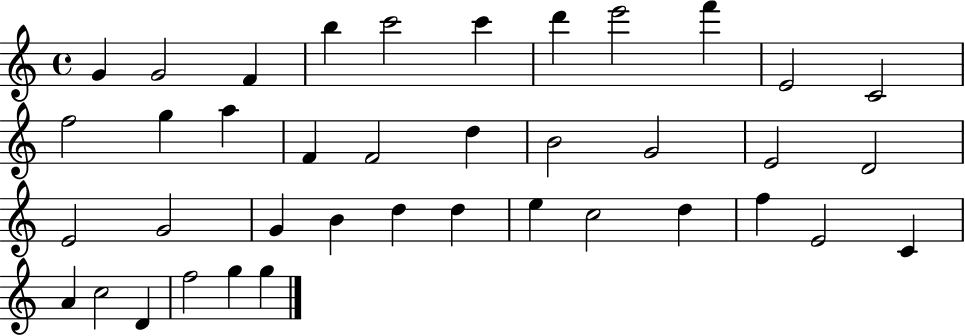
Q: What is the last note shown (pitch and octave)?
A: G5